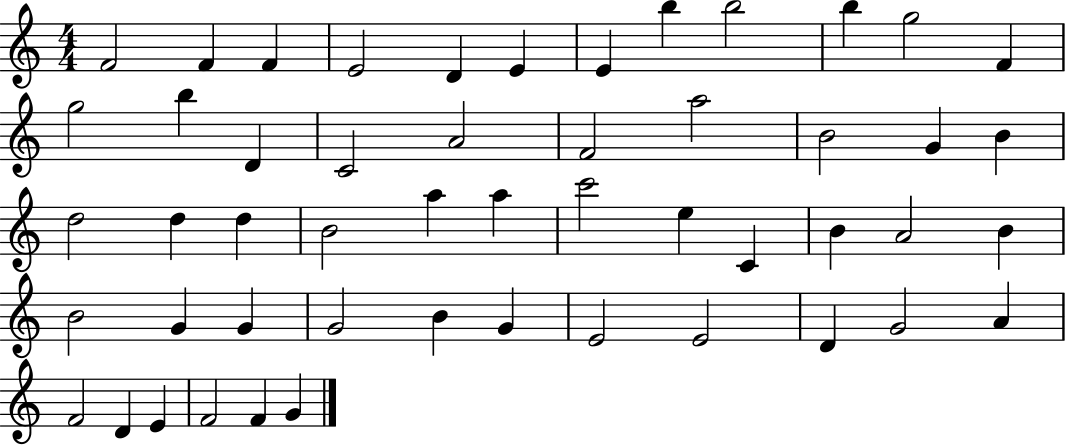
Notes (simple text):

F4/h F4/q F4/q E4/h D4/q E4/q E4/q B5/q B5/h B5/q G5/h F4/q G5/h B5/q D4/q C4/h A4/h F4/h A5/h B4/h G4/q B4/q D5/h D5/q D5/q B4/h A5/q A5/q C6/h E5/q C4/q B4/q A4/h B4/q B4/h G4/q G4/q G4/h B4/q G4/q E4/h E4/h D4/q G4/h A4/q F4/h D4/q E4/q F4/h F4/q G4/q